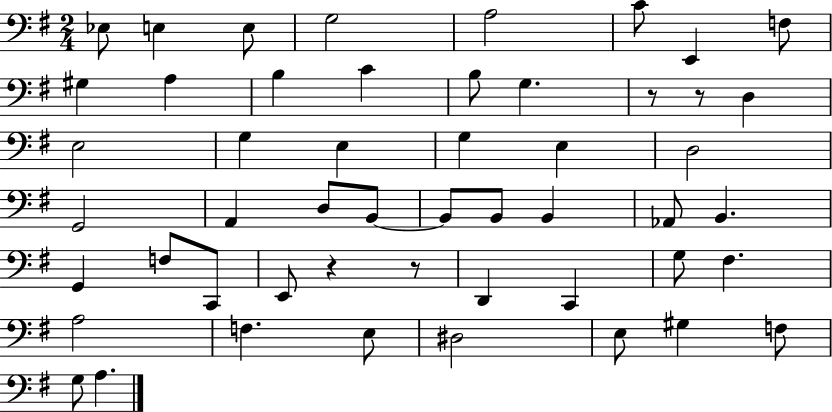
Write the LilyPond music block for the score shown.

{
  \clef bass
  \numericTimeSignature
  \time 2/4
  \key g \major
  ees8 e4 e8 | g2 | a2 | c'8 e,4 f8 | \break gis4 a4 | b4 c'4 | b8 g4. | r8 r8 d4 | \break e2 | g4 e4 | g4 e4 | d2 | \break g,2 | a,4 d8 b,8~ | b,8 b,8 b,4 | aes,8 b,4. | \break g,4 f8 c,8 | e,8 r4 r8 | d,4 c,4 | g8 fis4. | \break a2 | f4. e8 | dis2 | e8 gis4 f8 | \break g8 a4. | \bar "|."
}